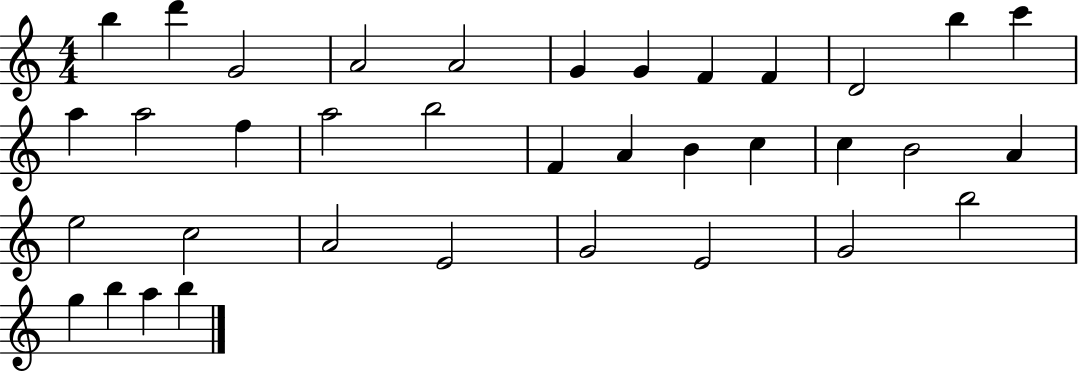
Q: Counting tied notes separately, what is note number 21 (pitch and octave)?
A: C5